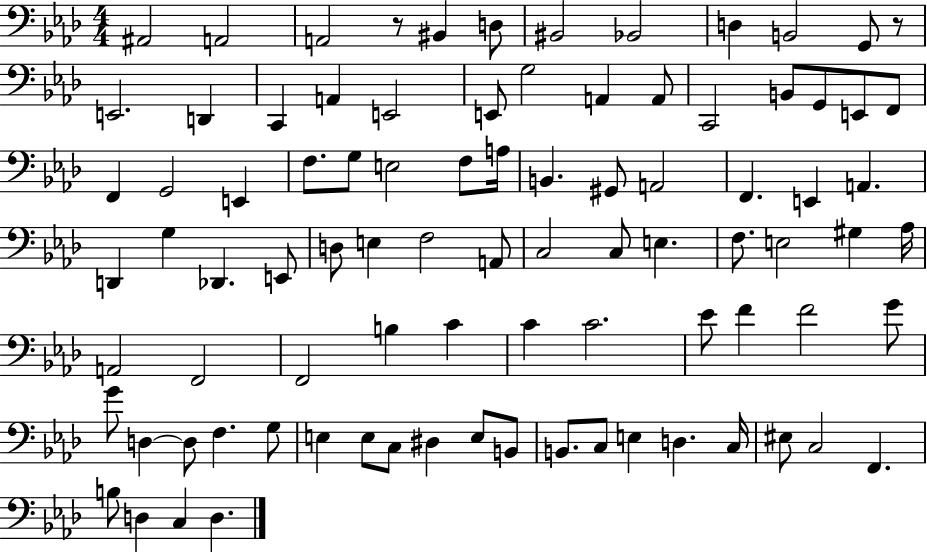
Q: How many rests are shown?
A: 2